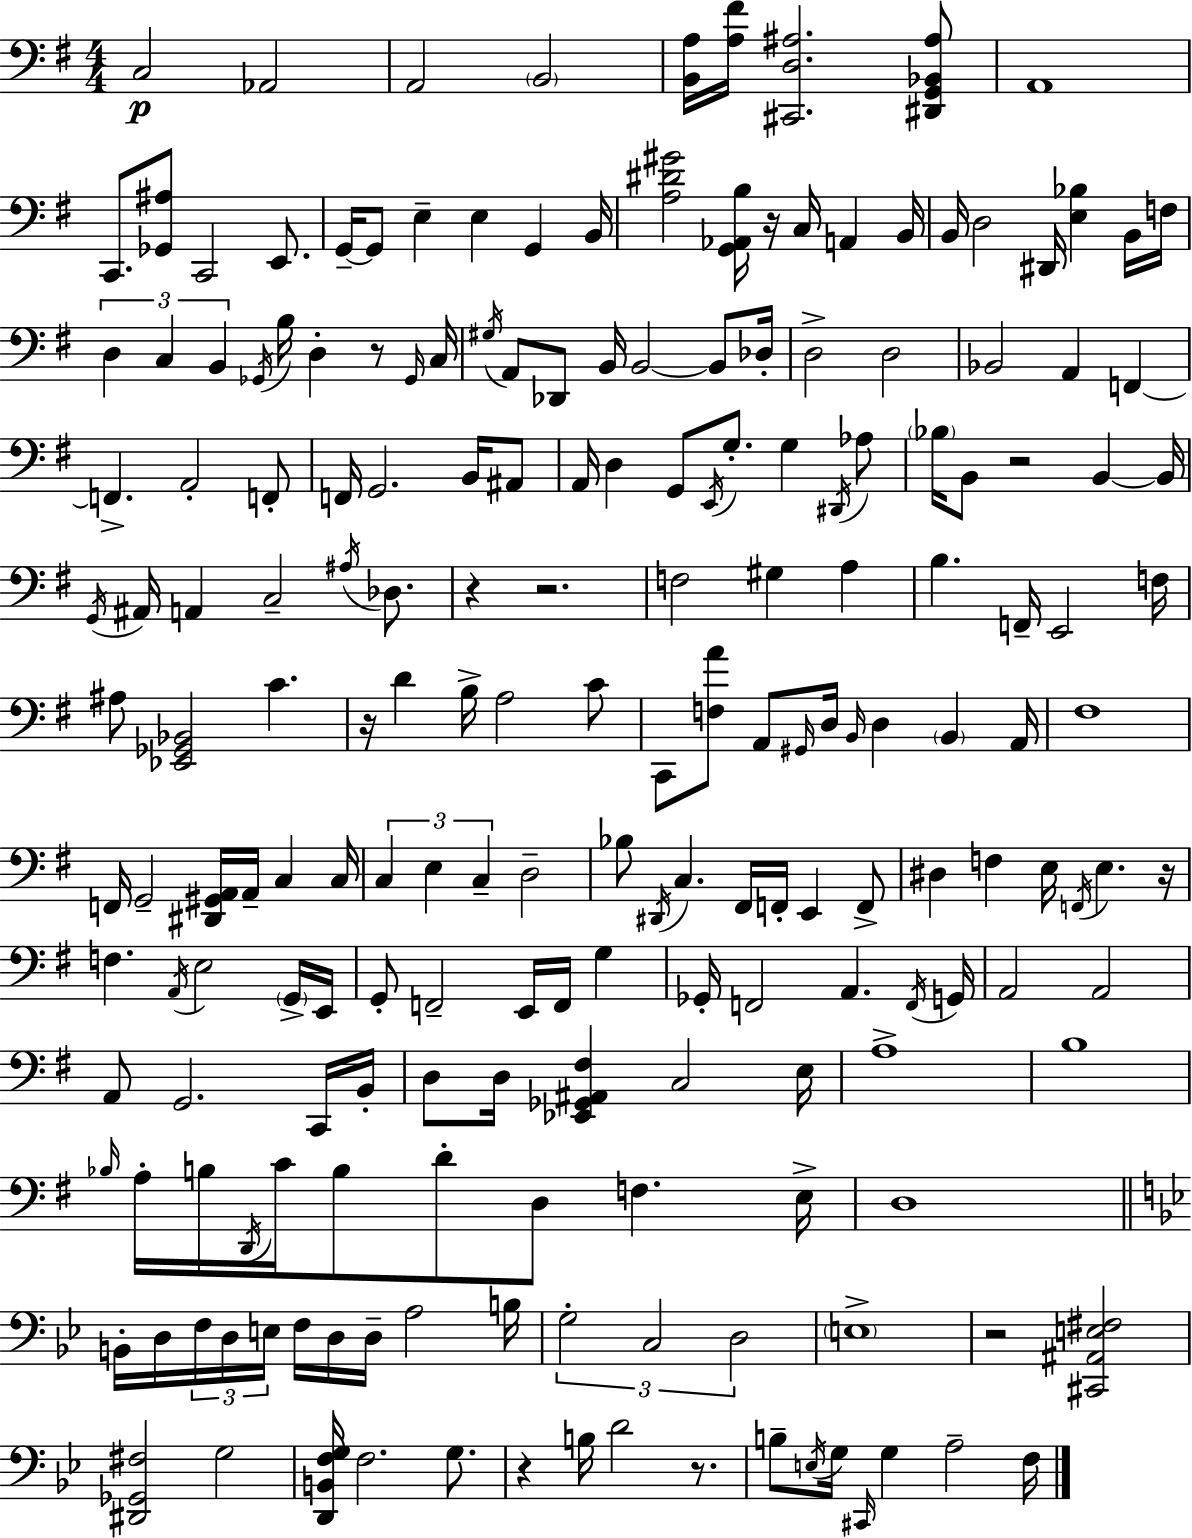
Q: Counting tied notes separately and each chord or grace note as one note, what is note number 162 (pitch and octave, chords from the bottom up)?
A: D3